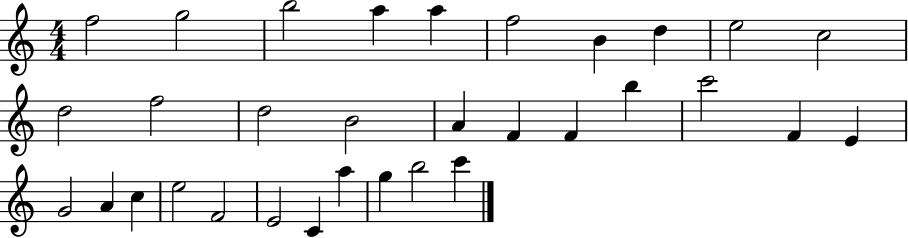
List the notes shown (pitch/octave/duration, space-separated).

F5/h G5/h B5/h A5/q A5/q F5/h B4/q D5/q E5/h C5/h D5/h F5/h D5/h B4/h A4/q F4/q F4/q B5/q C6/h F4/q E4/q G4/h A4/q C5/q E5/h F4/h E4/h C4/q A5/q G5/q B5/h C6/q